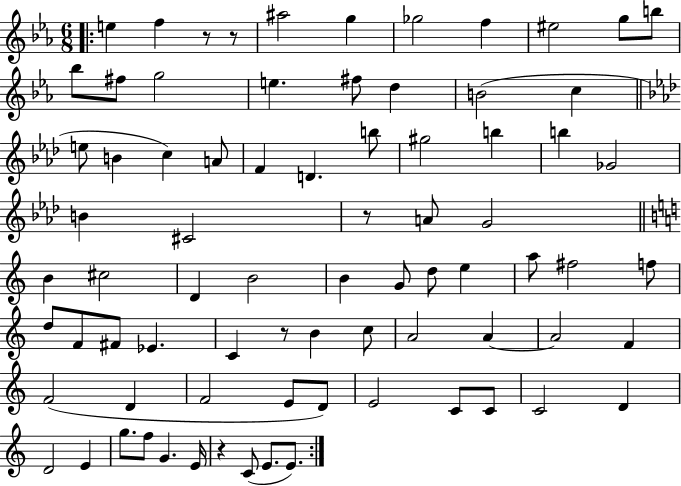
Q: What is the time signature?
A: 6/8